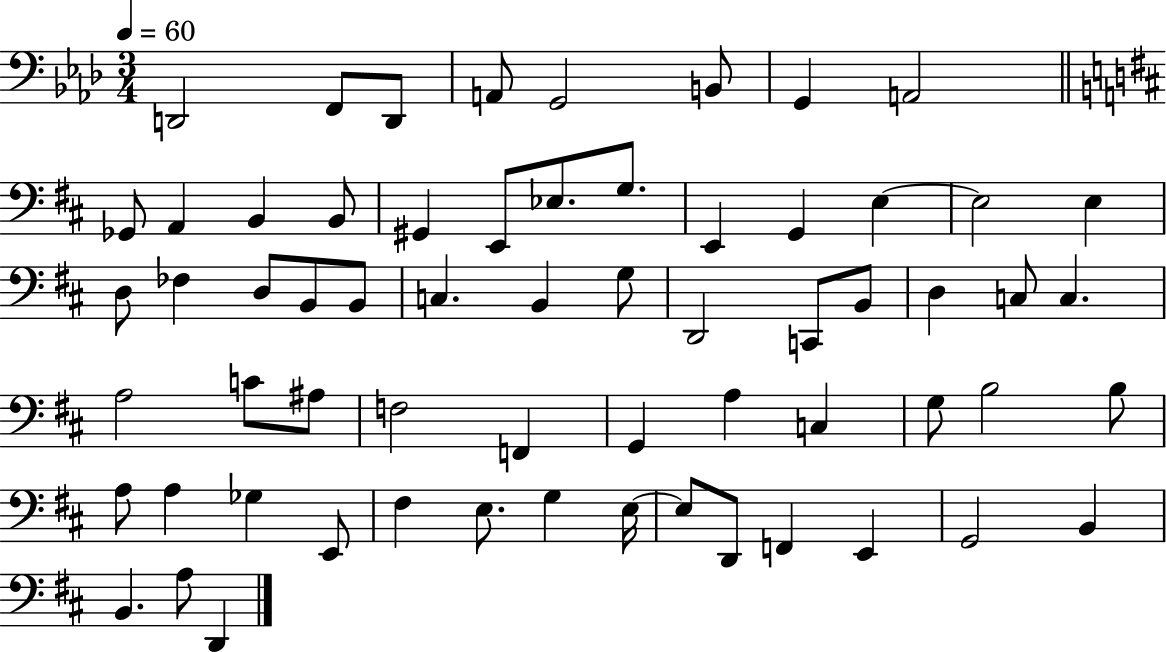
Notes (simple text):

D2/h F2/e D2/e A2/e G2/h B2/e G2/q A2/h Gb2/e A2/q B2/q B2/e G#2/q E2/e Eb3/e. G3/e. E2/q G2/q E3/q E3/h E3/q D3/e Fb3/q D3/e B2/e B2/e C3/q. B2/q G3/e D2/h C2/e B2/e D3/q C3/e C3/q. A3/h C4/e A#3/e F3/h F2/q G2/q A3/q C3/q G3/e B3/h B3/e A3/e A3/q Gb3/q E2/e F#3/q E3/e. G3/q E3/s E3/e D2/e F2/q E2/q G2/h B2/q B2/q. A3/e D2/q